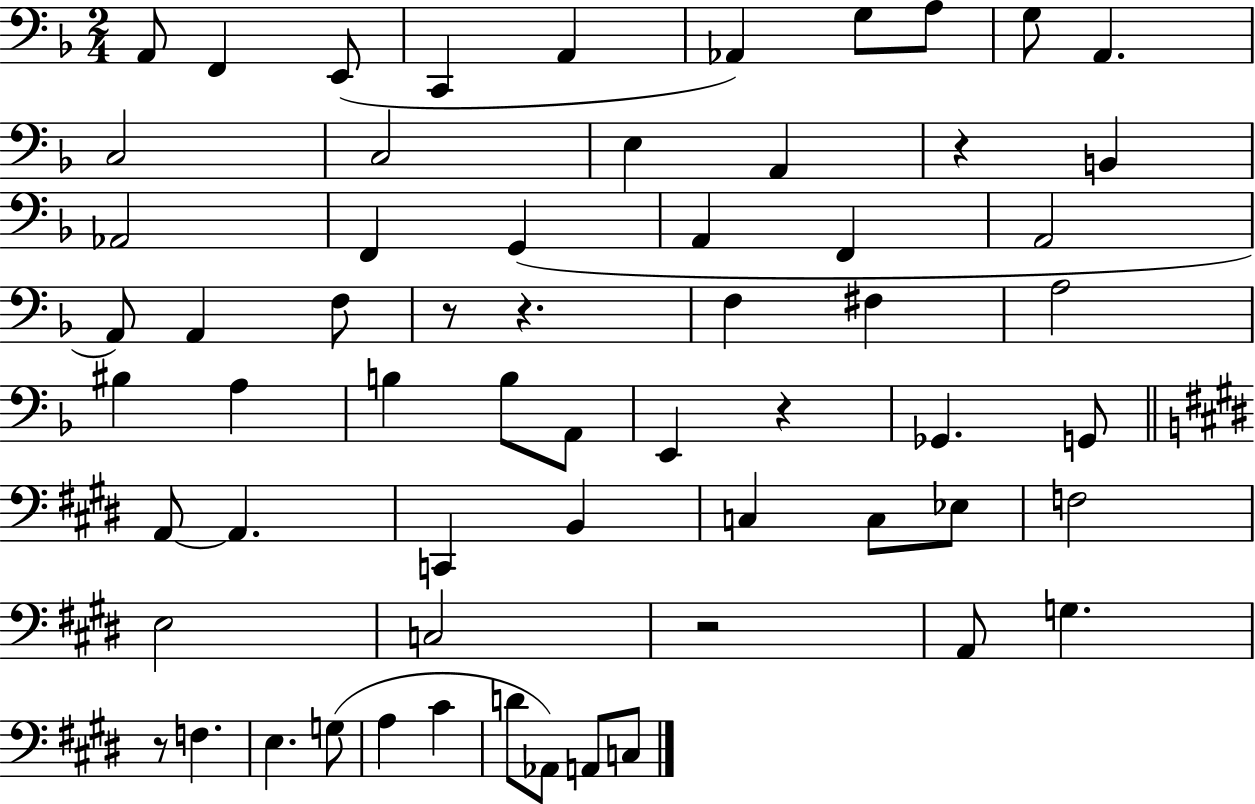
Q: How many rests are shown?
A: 6